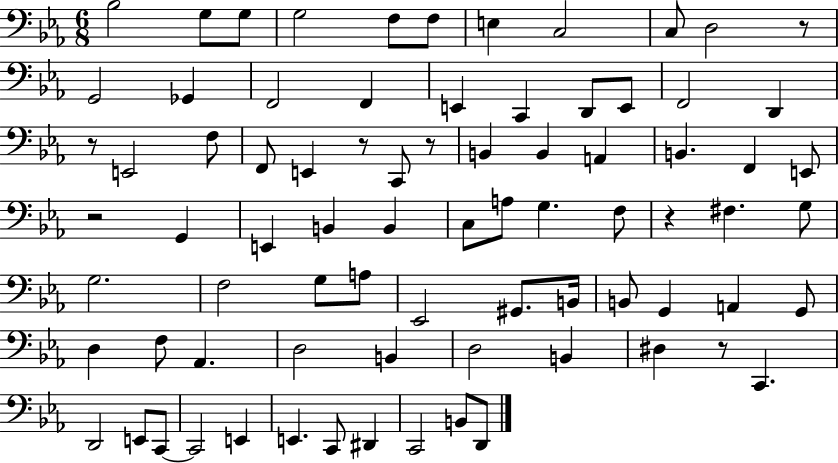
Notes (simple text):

Bb3/h G3/e G3/e G3/h F3/e F3/e E3/q C3/h C3/e D3/h R/e G2/h Gb2/q F2/h F2/q E2/q C2/q D2/e E2/e F2/h D2/q R/e E2/h F3/e F2/e E2/q R/e C2/e R/e B2/q B2/q A2/q B2/q. F2/q E2/e R/h G2/q E2/q B2/q B2/q C3/e A3/e G3/q. F3/e R/q F#3/q. G3/e G3/h. F3/h G3/e A3/e Eb2/h G#2/e. B2/s B2/e G2/q A2/q G2/e D3/q F3/e Ab2/q. D3/h B2/q D3/h B2/q D#3/q R/e C2/q. D2/h E2/e C2/e C2/h E2/q E2/q. C2/e D#2/q C2/h B2/e D2/e